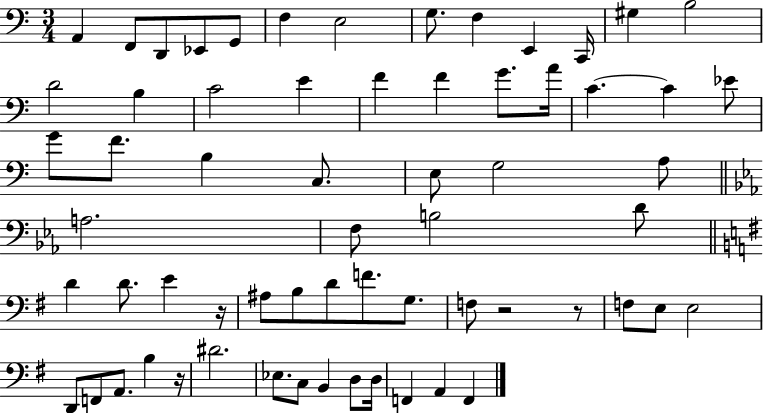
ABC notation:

X:1
T:
M:3/4
L:1/8
K:C clef=bass
A,,2 F,, D,, _E,, G,, | F,2 E,4 | G,3/2 F,2 E,,2 C,,/2 | ^G,2 B,4 |
D4 B,2 | C4 E2 | F2 F2 G3/2 A/2 | C3- C2 _E |
G F3/2 B,2 C,3/2 | E, G,4 A, ||
K:Eb clef=bass
=A,6 | F, =B,4 D ||
K:Em clef=bass
D2 D3/2 E2 z/2 | ^A, B, D =F3/2 G,3/2 | =F, z4 z | =F, E, E,4 |
D,, =F,, A,,3/2 B,2 z/2 | ^D6 | _E,3/2 C, B,,2 D, D,/2 | =F,,2 A,,2 =F,,2 |]